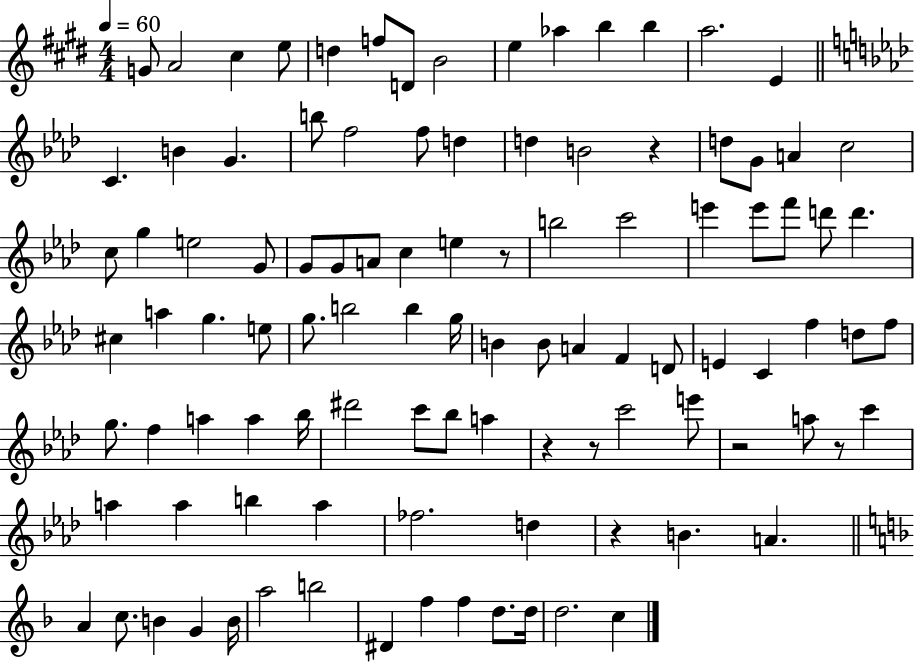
X:1
T:
M:4/4
L:1/8
Q:1/4=60
K:E
=G A4 c2 e | =d2 =f =D B4 | e2 _a2 b2 b2 | a6 E2 ||
K:Ab
C3 =B2 G3 | =b f4 f =d2 | =d2 =B4 z2 | =d G =A2 c4 |
c g2 =e4 G | G G =A c2 =e2 z | =b4 c'4 | =e'2 =e' f' =d' =d'3 |
^c2 =a2 g3 =e | g3/2 =b4 =b2 g/2 | =B2 =B =A2 F2 =D | =E2 C2 f2 =d f |
g3/2 f2 =a2 =a2 b/2 | ^d'4 c' b =a2 | z2 z c'4 =e' | z4 =a z c'2 |
=a2 =a2 =b2 =a2 | _f6 =d2 | z2 =B3 =A3 ||
K:F
A2 c3/2 =B2 G2 =B/2 | a4 =b4 | ^D2 f2 f2 =d3/2 =d/2 | d6 c2 |]